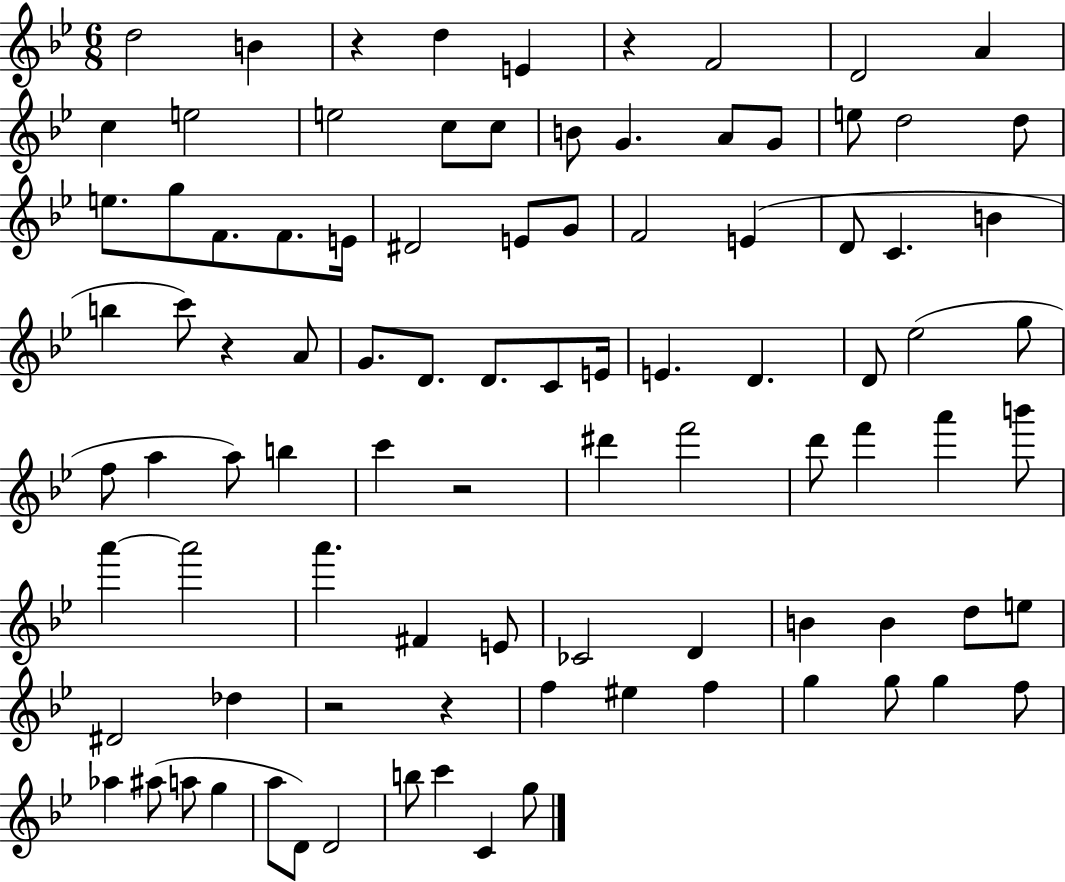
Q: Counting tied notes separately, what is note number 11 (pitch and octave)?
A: C5